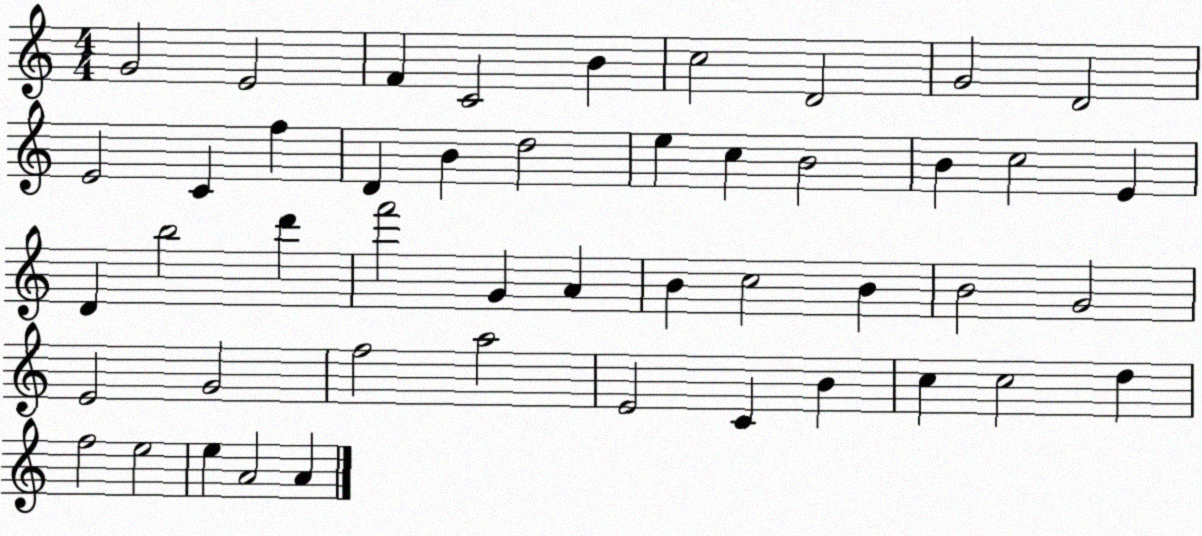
X:1
T:
M:4/4
L:1/8
K:C
G4 E4 | F2 C4 B2 | c4 D4 | G4 D4 |
E4 C2 f2 | D2 B2 d4 | e2 c2 B4 | B2 c4 E2 |
D2 b4 d'2 | f'4 G2 A2 | B2 c4 B2 | B4 G4 |
E4 G4 | f4 a4 | E4 C2 B2 | c2 c4 d2 |
f4 e4 | e2 A4 A2 |]